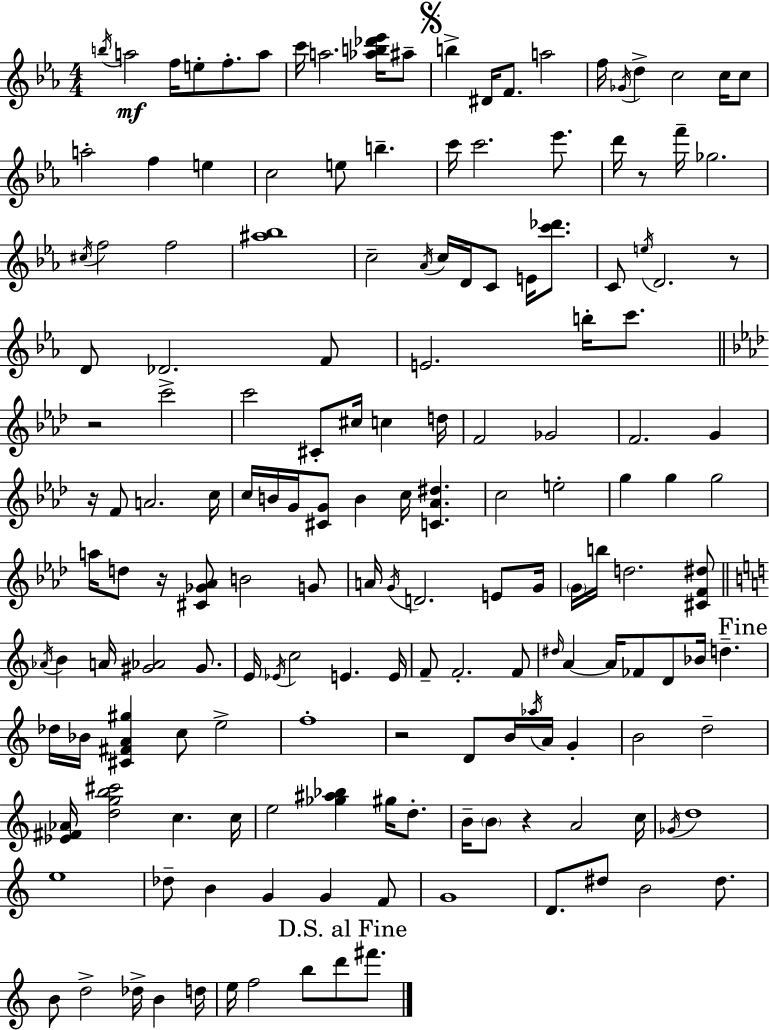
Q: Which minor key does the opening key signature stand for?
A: C minor